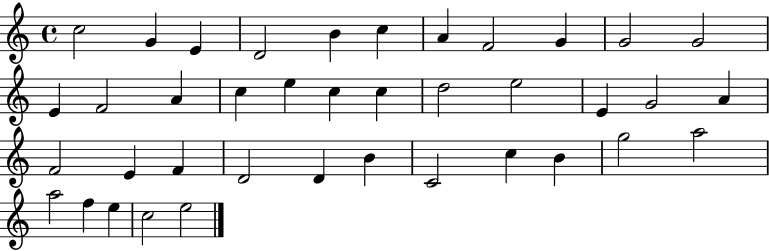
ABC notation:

X:1
T:
M:C
L:1/8
K:C
c4 G2 E2 | D4 B2 c2 | A2 F4 G2 | G4 G4 |
E2 F4 A2 | c2 e2 c2 c2 | d4 e4 | E2 G4 A2 |
F4 E2 F2 | D4 D2 B2 | C4 c2 B2 | g4 a4 |
a4 f2 e2 | c4 e4 |]